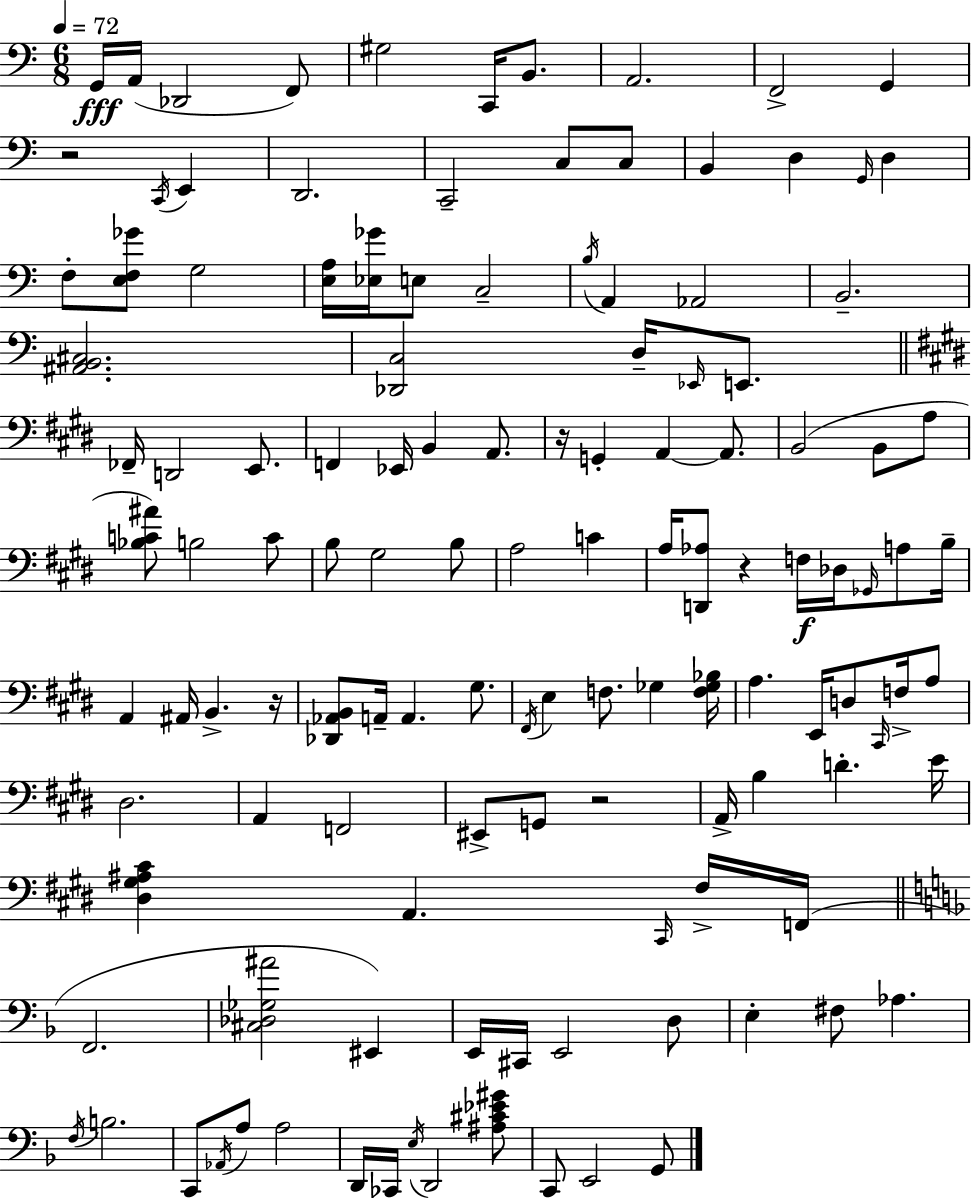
{
  \clef bass
  \numericTimeSignature
  \time 6/8
  \key c \major
  \tempo 4 = 72
  g,16\fff a,16( des,2 f,8) | gis2 c,16 b,8. | a,2. | f,2-> g,4 | \break r2 \acciaccatura { c,16 } e,4 | d,2. | c,2-- c8 c8 | b,4 d4 \grace { g,16 } d4 | \break f8-. <e f ges'>8 g2 | <e a>16 <ees ges'>16 e8 c2-- | \acciaccatura { b16 } a,4 aes,2 | b,2.-- | \break <ais, b, cis>2. | <des, c>2 d16-- \grace { ees,16 } e,8. | \bar "||" \break \key e \major fes,16-- d,2 e,8. | f,4 ees,16 b,4 a,8. | r16 g,4-. a,4~ a,8. | b,2( b,8 a8 | \break <bes c' ais'>8) b2 c'8 | b8 gis2 b8 | a2 c'4 | a16 <d, aes>8 r4 f16\f des16 \grace { ges,16 } a8 b16-- | \break a,4 ais,16 b,4.-> r16 | <des, aes, b,>8 a,16-- a,4. gis8. | \acciaccatura { fis,16 } e4 f8. ges4 <f ges bes>16 | a4. e,16 d8 \grace { cis,16 } f16-> a8 | \break dis2. | a,4 f,2 | eis,8-> g,8 r2 | a,16-> b4 d'4.-. e'16 | \break <dis gis ais cis'>4 a,4. \grace { cis,16 } fis16-> f,16( | \bar "||" \break \key d \minor f,2. | <cis des ges ais'>2 eis,4) | e,16 cis,16 e,2 d8 | e4-. fis8 aes4. | \break \acciaccatura { f16 } b2. | c,8 \acciaccatura { aes,16 } a8 a2 | d,16 ces,16 \acciaccatura { e16 } d,2 <ais cis' ees' gis'>8 | c,8 e,2 g,8 | \break \bar "|."
}